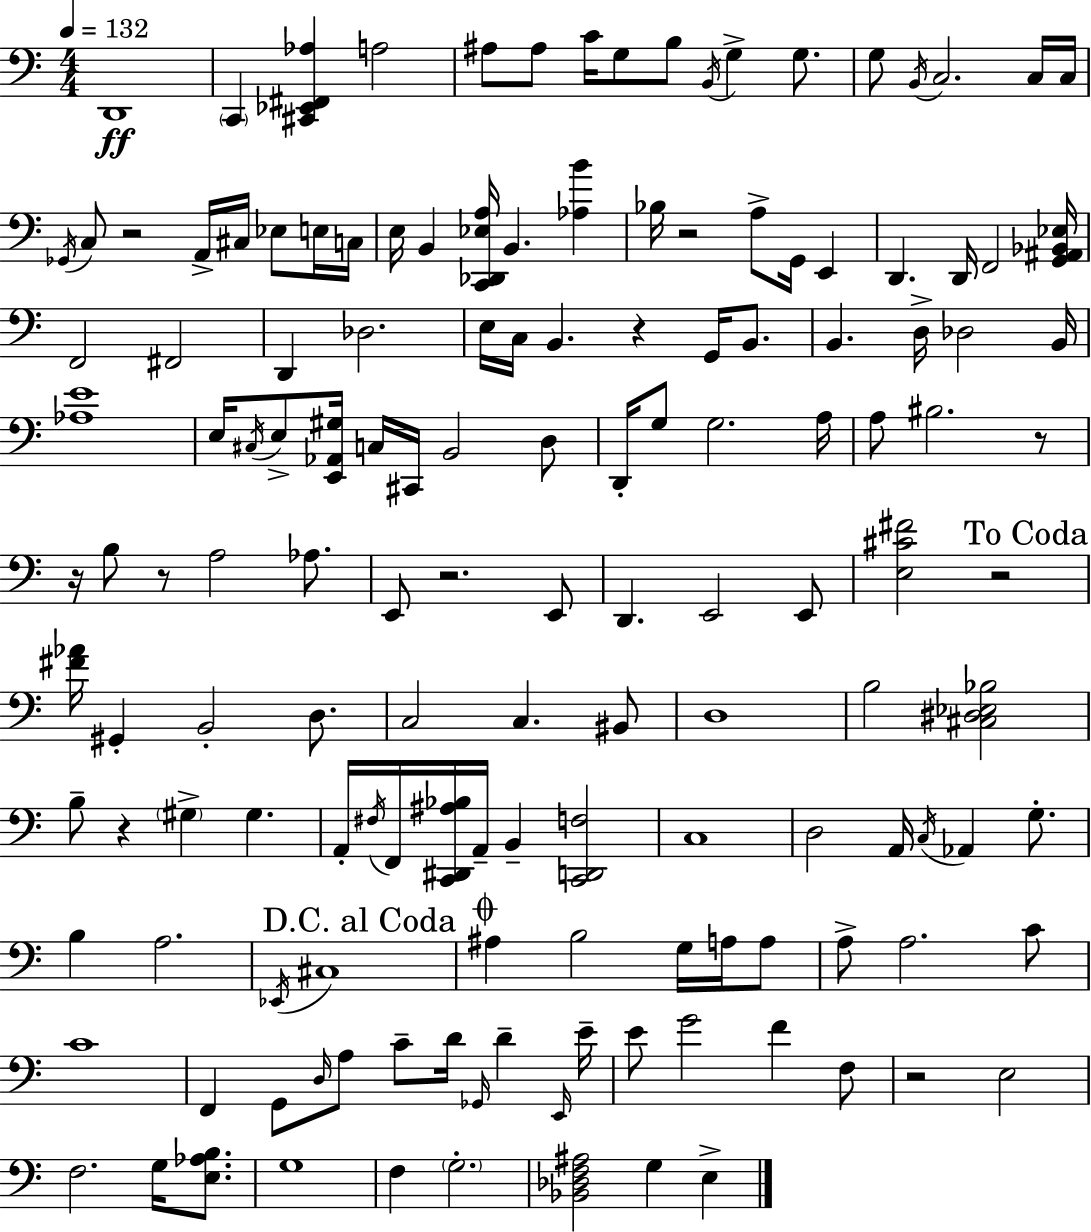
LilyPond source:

{
  \clef bass
  \numericTimeSignature
  \time 4/4
  \key a \minor
  \tempo 4 = 132
  d,1\ff | \parenthesize c,4 <cis, ees, fis, aes>4 a2 | ais8 ais8 c'16 g8 b8 \acciaccatura { b,16 } g4-> g8. | g8 \acciaccatura { b,16 } c2. c16 c16 | \break \acciaccatura { ges,16 } c8 r2 a,16-> cis16 ees8 e16 c16 | e16 b,4 <c, des, ees a>16 b,4. <aes b'>4 | bes16 r2 a8-> g,16 e,4 | d,4. d,16 f,2 <g, ais, bes, ees>16 | \break f,2 fis,2 | d,4 des2. | e16 c16 b,4. r4 g,16 b,8. | b,4. d16-> des2 b,16 | \break <aes e'>1 | e16 \acciaccatura { cis16 } e8-> <e, aes, gis>16 c16 cis,16 b,2 d8 | d,16-. g8 g2. a16 | a8 bis2. r8 | \break r16 b8 r8 a2 aes8. | e,8 r2. e,8 | d,4. e,2 e,8 | <e cis' fis'>2 r2 | \break \once \override Score.RehearsalMark.break-visibility = #begin-of-line-invisible \once \override Score.RehearsalMark.self-alignment-X = #RIGHT \mark "To Coda" <fis' aes'>16 gis,4-. b,2-. d8. | c2 c4. bis,8 | d1 | b2 <cis dis ees bes>2 | \break b8-- r4 \parenthesize gis4-> gis4. | a,16-. \acciaccatura { fis16 } f,16 <c, dis, ais bes>16 a,16-- b,4-- <c, d, f>2 | c1 | d2 a,16 \acciaccatura { c16 } aes,4 g8.-. | \break b4 a2. | \acciaccatura { ees,16 } cis1 | \once \override Score.RehearsalMark.break-visibility = #begin-of-line-invisible \once \override Score.RehearsalMark.self-alignment-X = #RIGHT \mark "D.C. al Coda" <>^\markup { \musicglyph "scripts.coda" } ais4 b2 g16 a16 a8 | a8-> a2. c'8 | \break c'1 | f,4 g,8 \grace { d16 } a8 c'8-- d'16 \grace { ges,16 } d'4-- \grace { e,16 } e'16-- | e'8 g'2 f'4 f8 | r2 e2 | \break f2. g16 <e aes b>8. | g1 | f4 \parenthesize g2.-. | <bes, des f ais>2 g4 e4-> | \break \bar "|."
}